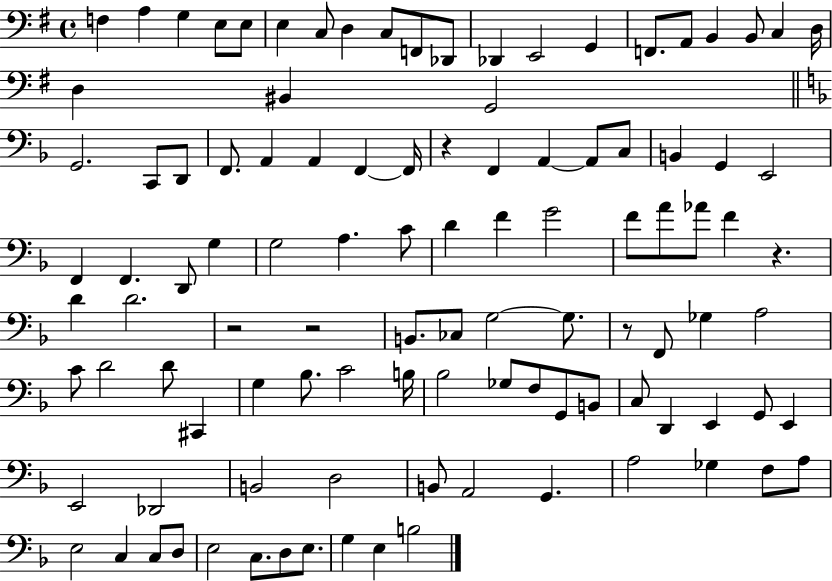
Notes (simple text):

F3/q A3/q G3/q E3/e E3/e E3/q C3/e D3/q C3/e F2/e Db2/e Db2/q E2/h G2/q F2/e. A2/e B2/q B2/e C3/q D3/s D3/q B#2/q G2/h G2/h. C2/e D2/e F2/e. A2/q A2/q F2/q F2/s R/q F2/q A2/q A2/e C3/e B2/q G2/q E2/h F2/q F2/q. D2/e G3/q G3/h A3/q. C4/e D4/q F4/q G4/h F4/e A4/e Ab4/e F4/q R/q. D4/q D4/h. R/h R/h B2/e. Cb3/e G3/h G3/e. R/e F2/e Gb3/q A3/h C4/e D4/h D4/e C#2/q G3/q Bb3/e. C4/h B3/s Bb3/h Gb3/e F3/e G2/e B2/e C3/e D2/q E2/q G2/e E2/q E2/h Db2/h B2/h D3/h B2/e A2/h G2/q. A3/h Gb3/q F3/e A3/e E3/h C3/q C3/e D3/e E3/h C3/e. D3/e E3/e. G3/q E3/q B3/h